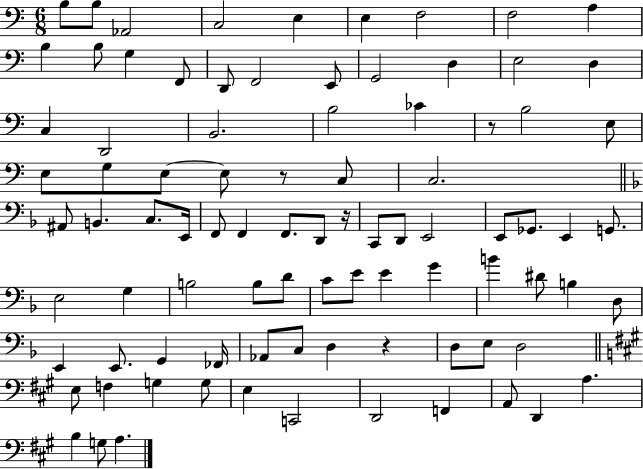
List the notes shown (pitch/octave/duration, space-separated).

B3/e B3/e Ab2/h C3/h E3/q E3/q F3/h F3/h A3/q B3/q B3/e G3/q F2/e D2/e F2/h E2/e G2/h D3/q E3/h D3/q C3/q D2/h B2/h. B3/h Cb4/q R/e B3/h E3/e E3/e G3/e E3/e E3/e R/e C3/e C3/h. A#2/e B2/q. C3/e. E2/s F2/e F2/q F2/e. D2/e R/s C2/e D2/e E2/h E2/e Gb2/e. E2/q G2/e. E3/h G3/q B3/h B3/e D4/e C4/e E4/e E4/q G4/q B4/q D#4/e B3/q D3/e E2/q E2/e. G2/q Fb2/s Ab2/e C3/e D3/q R/q D3/e E3/e D3/h E3/e F3/q G3/q G3/e E3/q C2/h D2/h F2/q A2/e D2/q A3/q. B3/q G3/e A3/q.